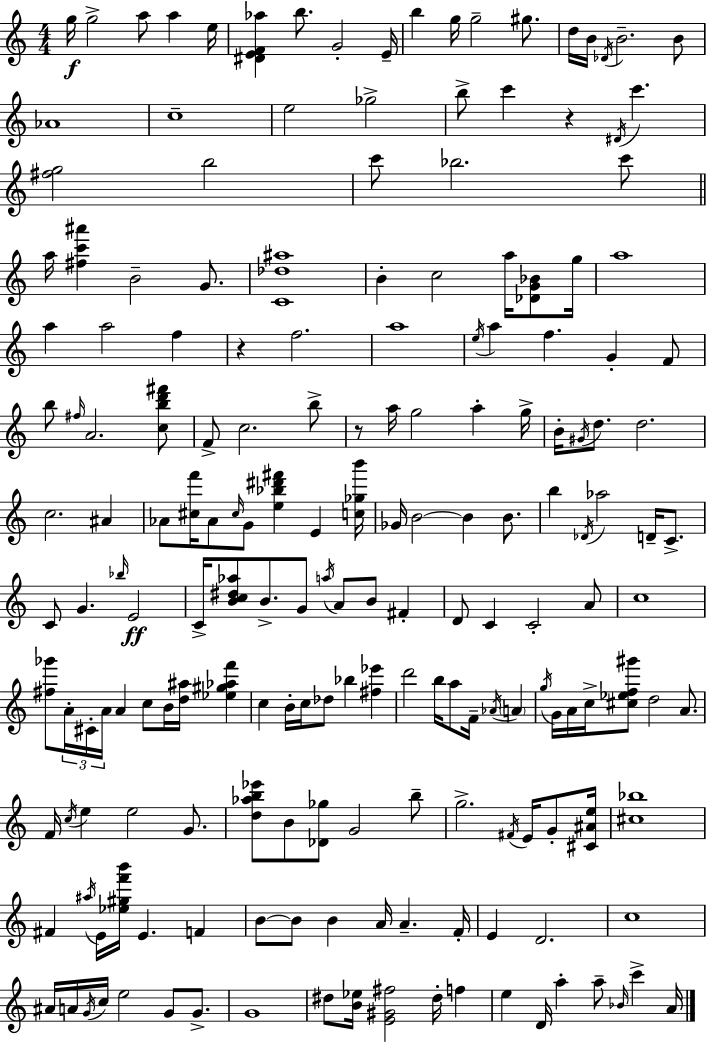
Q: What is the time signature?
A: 4/4